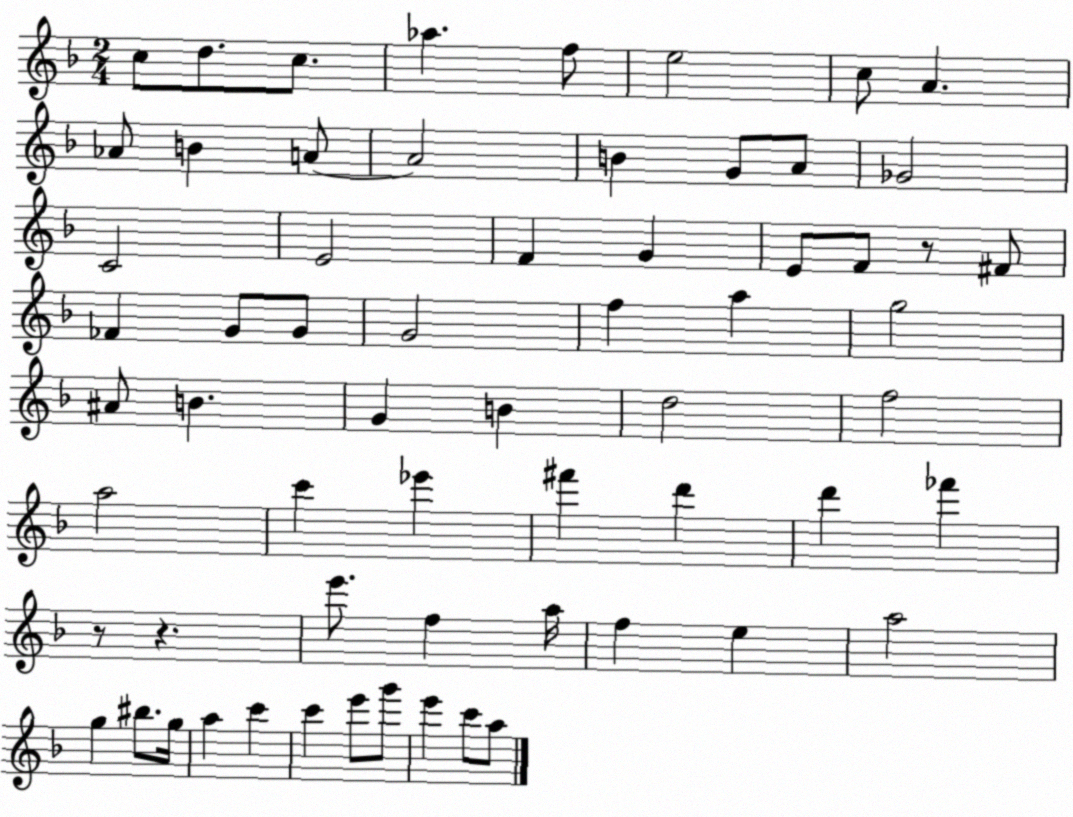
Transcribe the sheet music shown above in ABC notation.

X:1
T:
M:2/4
L:1/8
K:F
c d3/2 c3/2 | _a3 f | e4 | c A3 |
_A =B2 =A- | A4 | =B2 G A | _G4 |
C4 | E4 | F2 G2 | E F z ^F |
_F2 G G | G4 | f2 a2 | g4 |
^A =B3 | G2 =B2 | d4 | f4 |
a4 | c'2 _e'2 | ^f'2 d'2 | d'2 _f'2 |
z z3 | e'3/2 f2 a/2 | f2 e2 | a4 |
g2 ^b3/2 g/2 | a2 c'2 | c'2 e' g' | e'2 c' a |]